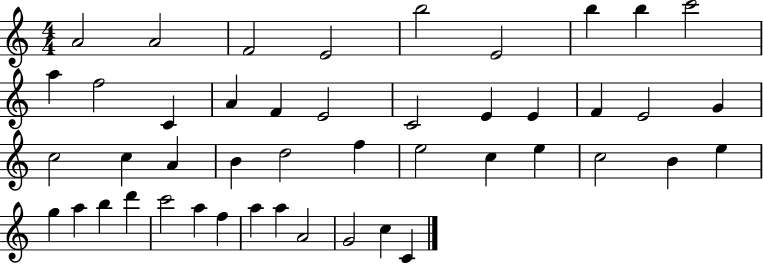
{
  \clef treble
  \numericTimeSignature
  \time 4/4
  \key c \major
  a'2 a'2 | f'2 e'2 | b''2 e'2 | b''4 b''4 c'''2 | \break a''4 f''2 c'4 | a'4 f'4 e'2 | c'2 e'4 e'4 | f'4 e'2 g'4 | \break c''2 c''4 a'4 | b'4 d''2 f''4 | e''2 c''4 e''4 | c''2 b'4 e''4 | \break g''4 a''4 b''4 d'''4 | c'''2 a''4 f''4 | a''4 a''4 a'2 | g'2 c''4 c'4 | \break \bar "|."
}